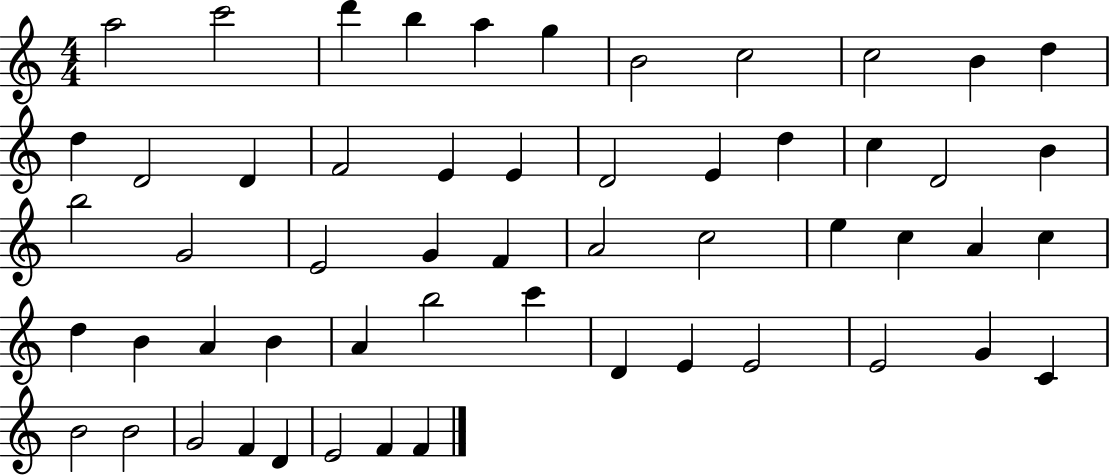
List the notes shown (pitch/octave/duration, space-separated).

A5/h C6/h D6/q B5/q A5/q G5/q B4/h C5/h C5/h B4/q D5/q D5/q D4/h D4/q F4/h E4/q E4/q D4/h E4/q D5/q C5/q D4/h B4/q B5/h G4/h E4/h G4/q F4/q A4/h C5/h E5/q C5/q A4/q C5/q D5/q B4/q A4/q B4/q A4/q B5/h C6/q D4/q E4/q E4/h E4/h G4/q C4/q B4/h B4/h G4/h F4/q D4/q E4/h F4/q F4/q